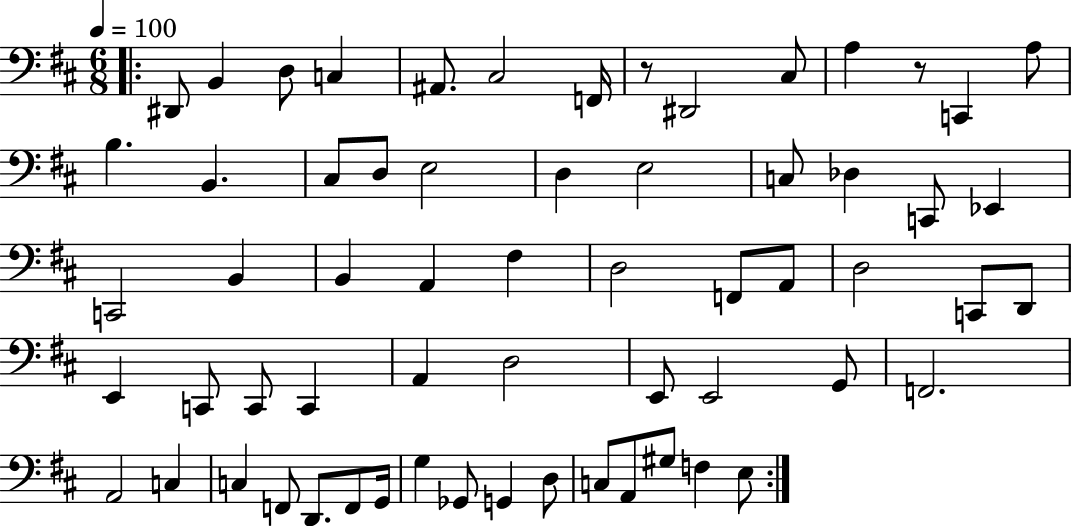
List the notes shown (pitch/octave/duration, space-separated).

D#2/e B2/q D3/e C3/q A#2/e. C#3/h F2/s R/e D#2/h C#3/e A3/q R/e C2/q A3/e B3/q. B2/q. C#3/e D3/e E3/h D3/q E3/h C3/e Db3/q C2/e Eb2/q C2/h B2/q B2/q A2/q F#3/q D3/h F2/e A2/e D3/h C2/e D2/e E2/q C2/e C2/e C2/q A2/q D3/h E2/e E2/h G2/e F2/h. A2/h C3/q C3/q F2/e D2/e. F2/e G2/s G3/q Gb2/e G2/q D3/e C3/e A2/e G#3/e F3/q E3/e